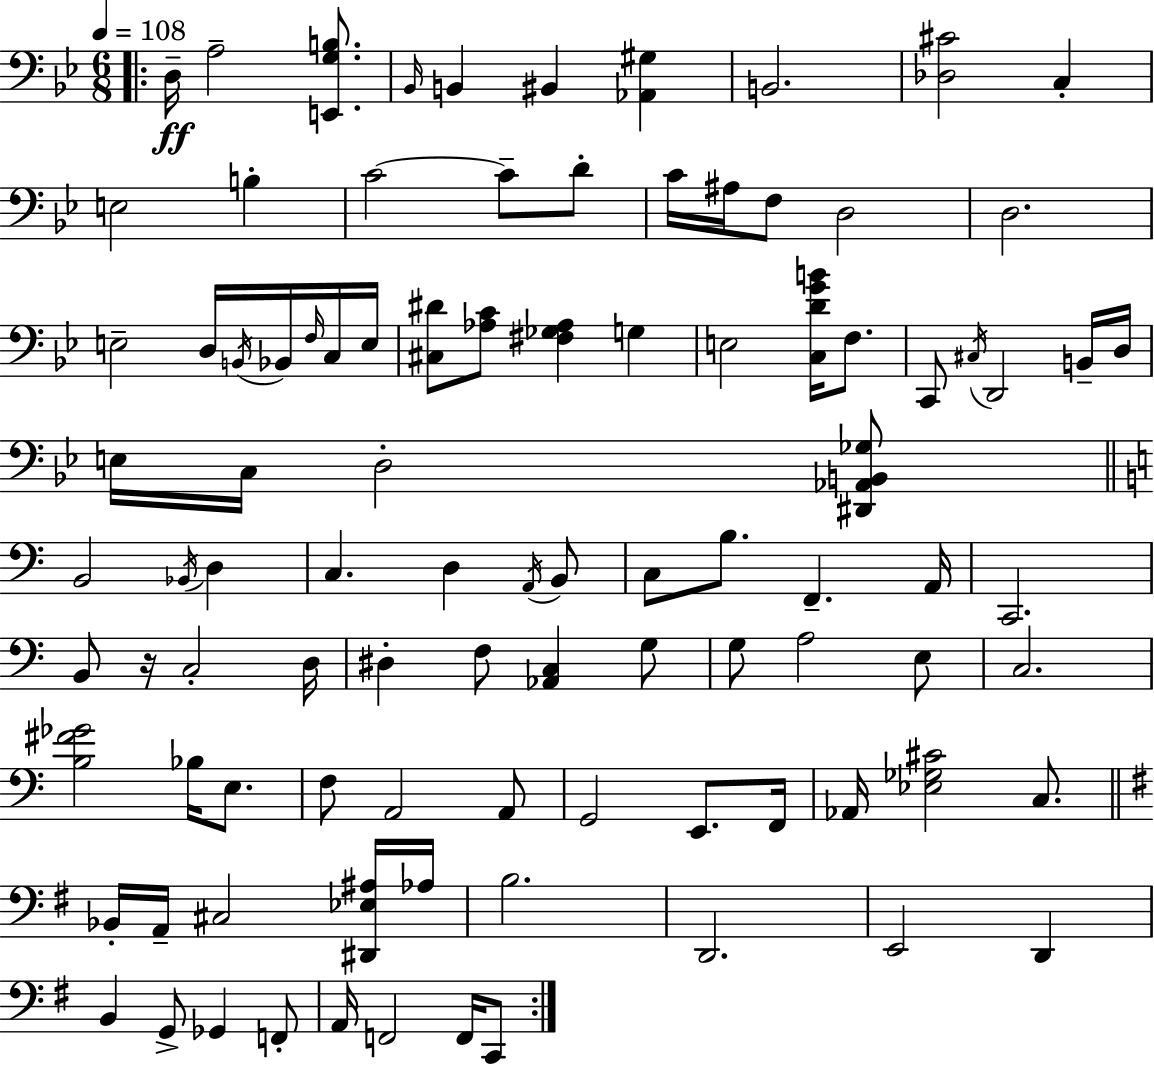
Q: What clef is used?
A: bass